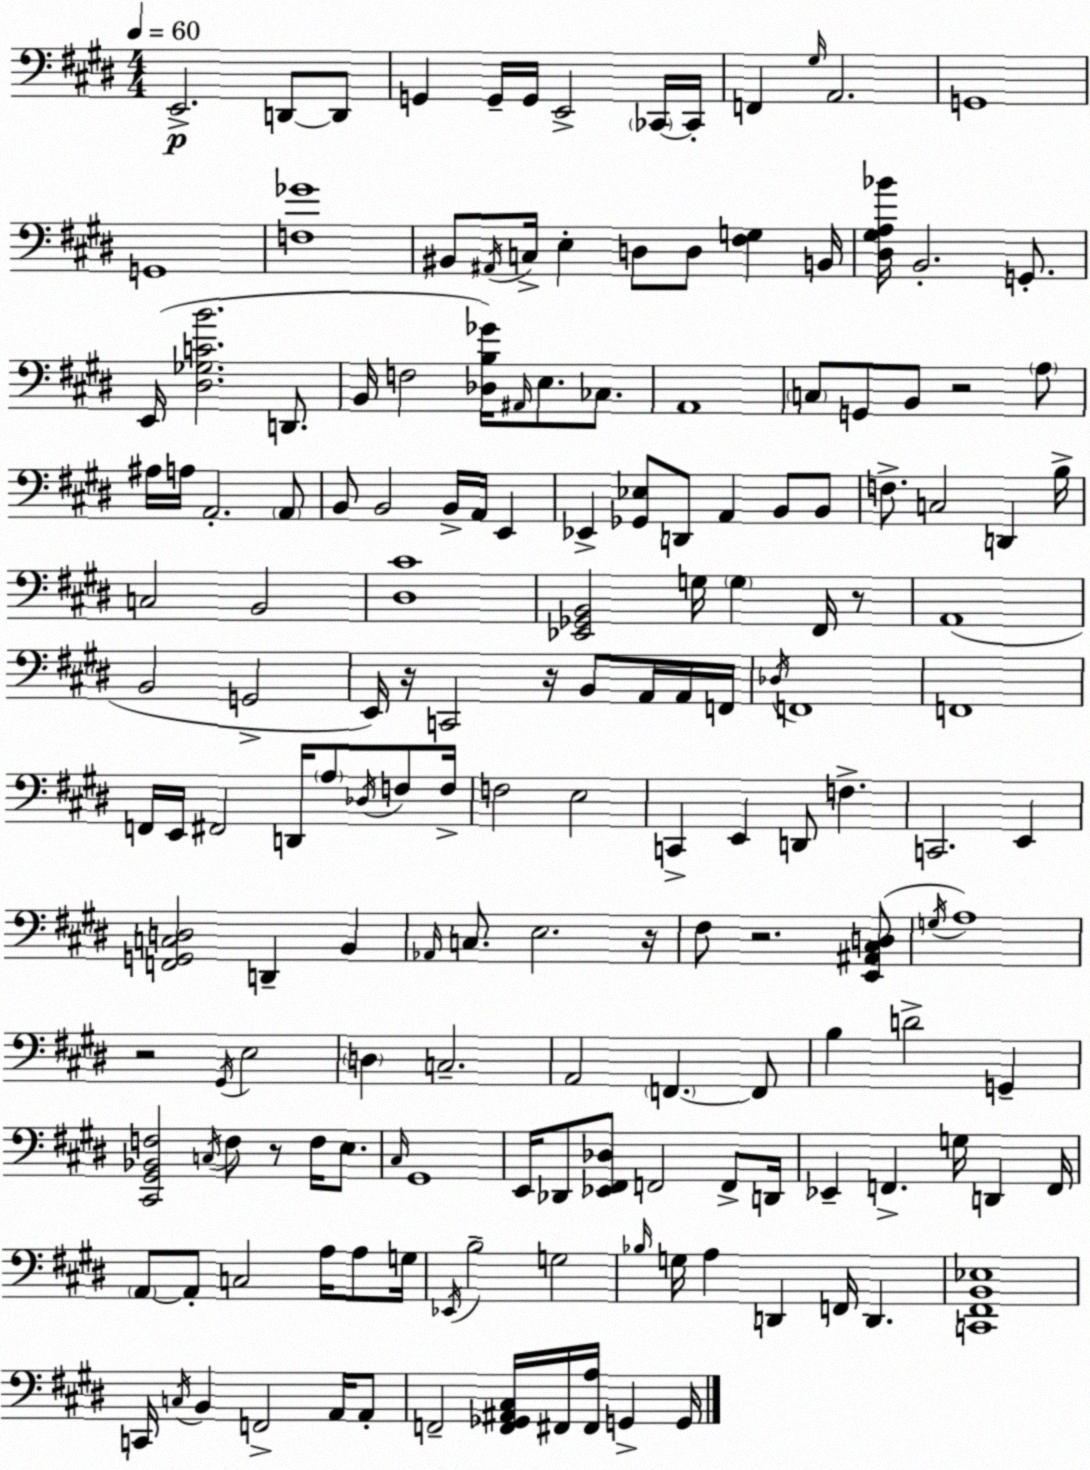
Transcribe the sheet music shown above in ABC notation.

X:1
T:
M:4/4
L:1/8
Q:1/4=60
K:E clef=bass
!p!!accent!E,,6 =D,,- =D,, | =G,,2 !tenuto!=G,,/2 =G,,/2 !accent!E,,4 _C,,/2- ._C,,/2 | =F,,2 {G,/2} A,,6 | =G,,8 |
=G,,8 | [=F,_G]8 | ^B,, {/^A,,/2} !accent!=C,/2 .E,2 =D, =D, [F,=G,]2 =B,,/2 | [D,G,A,_B]/2 .=B,,6 .=G,,3/2 |
(E,,/2 [D,_G,=CB]6 =D,,3/2 | B,,/2 =F,4 [_D,B,_G]/2) {^A,,/2} E,3/2 _C,3/2 | A,,8 | =C, =G,, B,, z4 A, |
^A,/2 =A,/2 .=A,,6 =A,, | B,, B,,4 !accent!B,,/2 A,,/2 E,,2 | !accent!_E,,2 [_G,,_E,] =D,, A,,2 B,, B,, | !accent!=F,3/2 =C,4 =D,,2 !accent!B,/2 |
=C,4 B,,4 | [D,C]8 | [_E,,_G,,B,,]4 =G,/2 =G,2 F,,/2 z | (A,,8 |
B,,4 !accent!=G,,4 | E,,/2) z/2 =C,,4 z/2 B,, A,,/2 A,,/2 =F,,/2 | {/_D,/2} =F,,8 | =F,,8 |
=F,,/2 E,,/2 ^F,,4 =D,,/2 A, {/_D,/2} =F, !accent!=F,/2 | =F,4 E,4 | !accent!=C,,2 E,,2 =D,, !accent!=F,3 | =C,,6 E,,2 |
[=F,,=G,,=C,=D,]4 !tenuto!=D,,2 B,,2 | {_A,,/2} =C,3/2 E,6 z/2 | F, z6 ([E,,^A,,C,=D,] | {/=G,/2} A,8) |
z4 {/G,,/2} E,4 | =D,2 !tenuto!=C,6 | A,,4 =F,,3- =F,, | B,2 !accent!=D4 !tenuto!=G,,2 |
[C,,G,,_B,,=F,]4 {/=C,/2} =F, z =F,/2 E,3/2 | {C,/2} G,,8 | E,,/2 _D,, [_E,,F,,_D,] =F,,4 !accent!=F,, =D,,/2 | !tenuto!_E,,2 !accent!=F,,3 =G,/2 =D,,2 =F,,/2 |
A,,- .A,, =C,4 A,/2 A, =G,/2 | {/_E,,/2} !tenuto!B,4 =G,4 | {_B,/2} =G,/2 A,2 =D,,2 =F,,/2 =D,,3 | [=C,,F,,B,,_E,]8 |
=C,,/2 {/=C,/2} B,,2 !accent!=F,,4 A,,/2 .A,, | !tenuto!=F,,4 [=F,,_G,,^A,,C,]/2 ^F,,/2 [^F,,=A,]/2 !accent!=G,,2 =G,,/2 |]